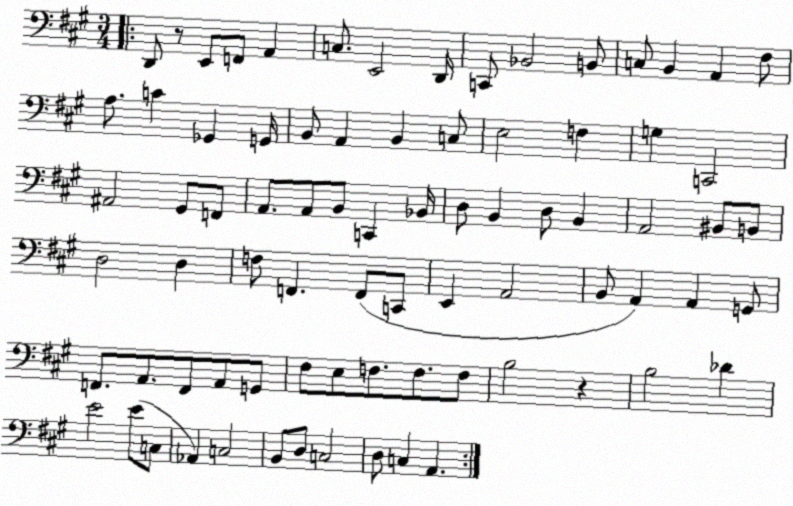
X:1
T:
M:3/4
L:1/8
K:A clef=bass
|: D,, z E,, =F,, A,,2 | =C,3/2 E,,4 D,,/2 | =C,, _B,,4 =B,, | =C, B,,2 A,,2 F, |
A,3/2 =C2 _G,,2 =G,,/2 | B,, A,,2 B,,2 =C, | E,4 =F,2 | =G,2 =C,,4 |
^A,,4 G,, =F,, | A,,3/2 A,, B,, =C,,2 _B,,/2 | D, B,,2 D, B,,2 | A,,4 ^B,, =B,, |
D,4 D,2 | =F, =F,,3 (=F,, =C,, | E,,2 A,,4 | B,, A,,2) A,,2 =G,, |
=F,,3/2 A,,3/2 =F,, A,, =G,, | F, E, =F,3/2 =F,3/2 =F, | B,4 z2 | B,4 _D2 |
E4 (E =C, | _A,,2) =C,4 | B,, D, =C,4 | D, =C,2 A,,3 :|